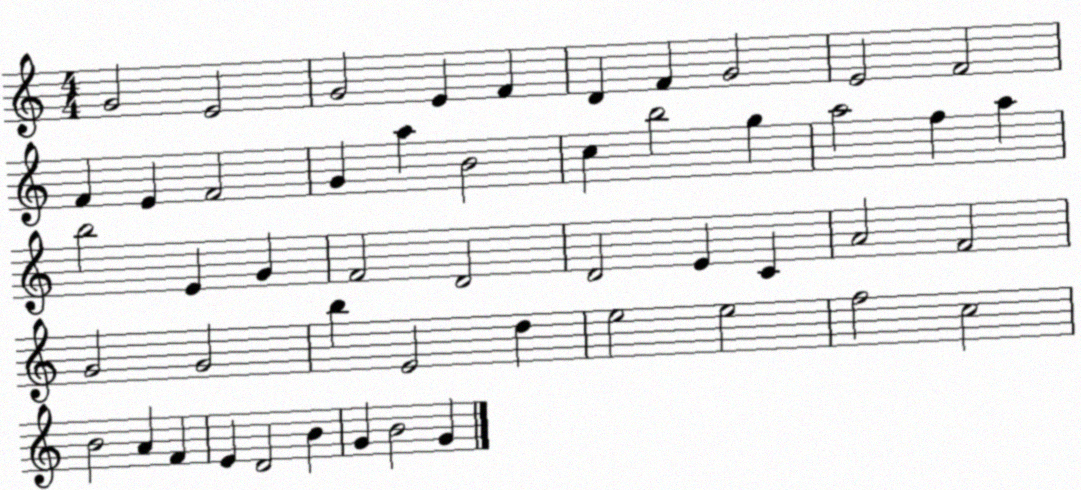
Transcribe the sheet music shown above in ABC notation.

X:1
T:
M:4/4
L:1/8
K:C
G4 E4 | G4 E2 F2 | D2 F2 G4 | E4 F4 |
F2 E2 F4 | G2 a2 B4 | c2 b4 g2 | a4 f2 a2 |
b4 E2 G2 | F4 D4 | D4 E2 C2 | A4 F4 |
G4 G4 | b2 E4 d2 | e4 e4 | f4 c4 |
B4 A2 F2 | E2 D4 B2 | G2 B4 G2 |]